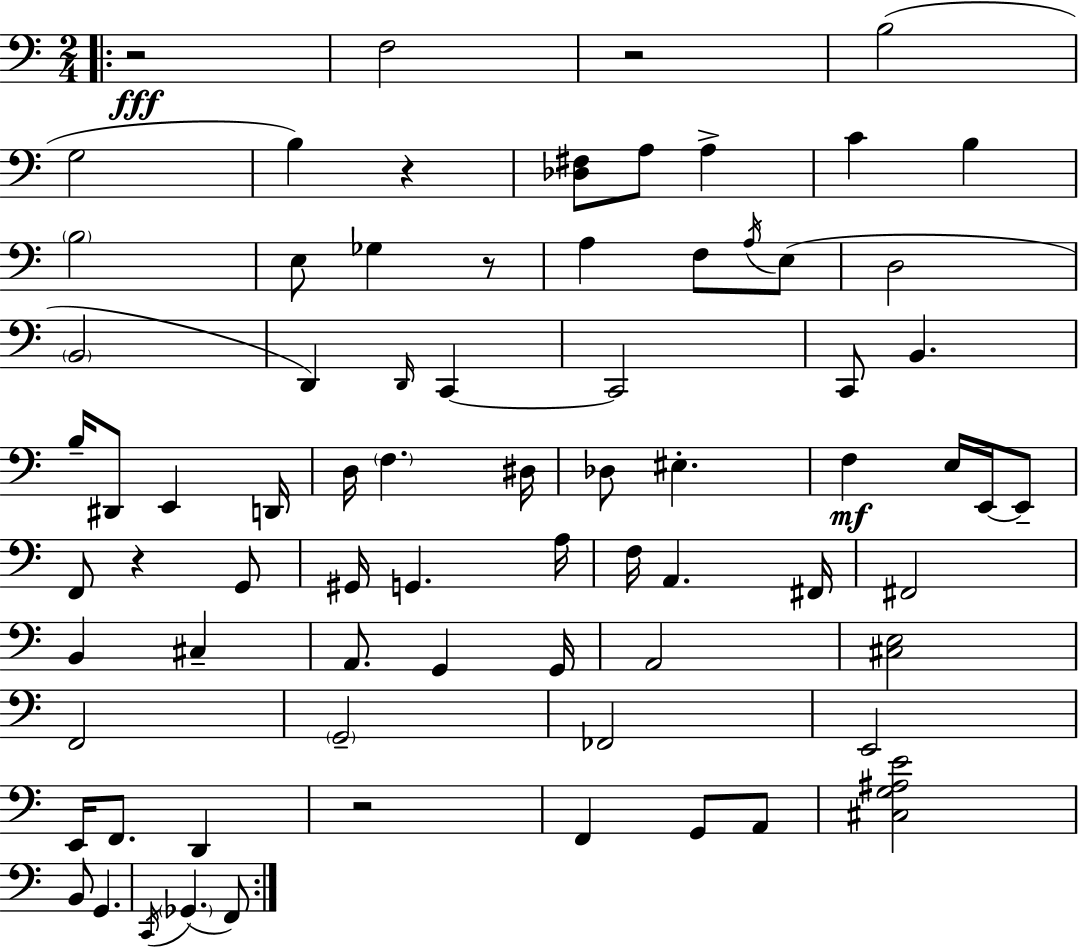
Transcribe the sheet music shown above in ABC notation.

X:1
T:
M:2/4
L:1/8
K:C clef=bass
|: !fff!z4 | F,4 | z4 | (B,4 |
G,4 | B,2) z2 | [_D,^F,] A, !accent!A,2 | C2 B,2 |
B,4 | E, _G,2 z | A,2 F, {/A,/2} (E, | D,4 |
B,,4 | D,,2) {D,,/2} C,,2- | C,,4 | C,, B,,3 |
!tenuto!B,/2 ^D,, E,,2 =D,,/2 | D,/2 F,3 ^D,/2 | _D, .^E,3 | !mf!F,2 E,/2 E,,/2- !tenuto!E,, |
F,, z2 G,, | ^G,,/2 =G,,3 A,/2 | F,/2 A,,3 ^F,,/2 | ^F,,4 |
B,,2 !tenuto!^C,2 | A,,3/2 G,,2 G,,/2 | A,,4 | [^C,E,]4 |
F,,4 | !tenuto!G,,4 | _F,,4 | E,,4 |
E,,/2 F,,3/2 D,,2 | z4 | F,,2 G,, A,, | [^C,G,^A,E]4 |
B,, G,,3 | {/C,,/2} (_G,,3 F,,) :|